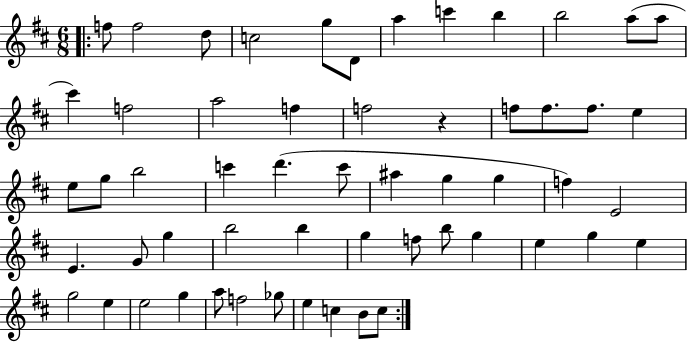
{
  \clef treble
  \numericTimeSignature
  \time 6/8
  \key d \major
  \repeat volta 2 { \bar ".|:" f''8 f''2 d''8 | c''2 g''8 d'8 | a''4 c'''4 b''4 | b''2 a''8( a''8 | \break cis'''4) f''2 | a''2 f''4 | f''2 r4 | f''8 f''8. f''8. e''4 | \break e''8 g''8 b''2 | c'''4 d'''4.( c'''8 | ais''4 g''4 g''4 | f''4) e'2 | \break e'4. g'8 g''4 | b''2 b''4 | g''4 f''8 b''8 g''4 | e''4 g''4 e''4 | \break g''2 e''4 | e''2 g''4 | a''8 f''2 ges''8 | e''4 c''4 b'8 c''8 | \break }
}